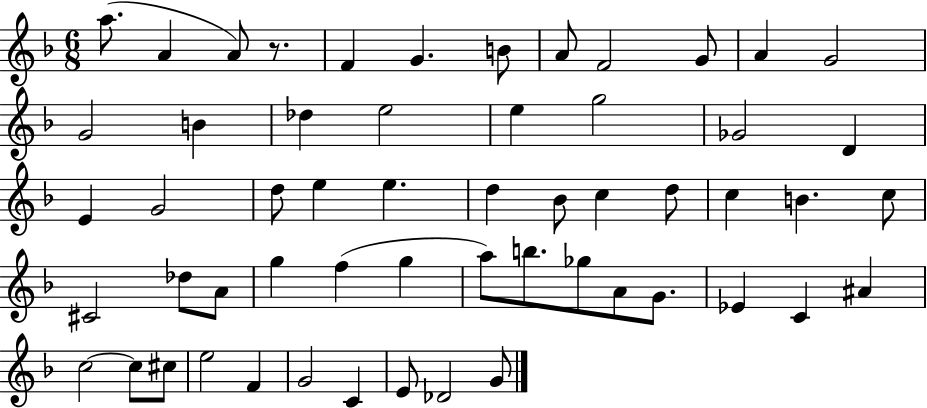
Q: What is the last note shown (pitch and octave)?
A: G4